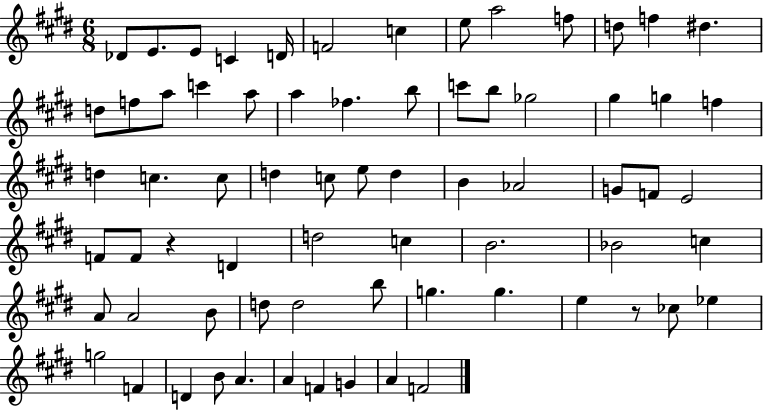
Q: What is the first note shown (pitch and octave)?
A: Db4